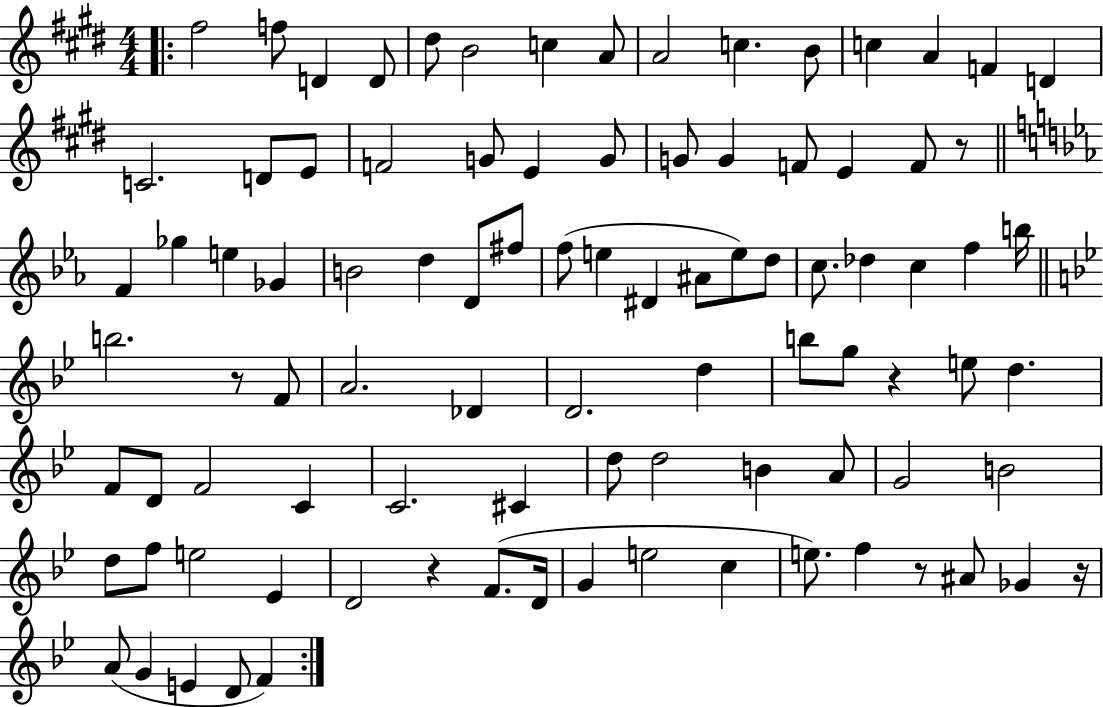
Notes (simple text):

F#5/h F5/e D4/q D4/e D#5/e B4/h C5/q A4/e A4/h C5/q. B4/e C5/q A4/q F4/q D4/q C4/h. D4/e E4/e F4/h G4/e E4/q G4/e G4/e G4/q F4/e E4/q F4/e R/e F4/q Gb5/q E5/q Gb4/q B4/h D5/q D4/e F#5/e F5/e E5/q D#4/q A#4/e E5/e D5/e C5/e. Db5/q C5/q F5/q B5/s B5/h. R/e F4/e A4/h. Db4/q D4/h. D5/q B5/e G5/e R/q E5/e D5/q. F4/e D4/e F4/h C4/q C4/h. C#4/q D5/e D5/h B4/q A4/e G4/h B4/h D5/e F5/e E5/h Eb4/q D4/h R/q F4/e. D4/s G4/q E5/h C5/q E5/e. F5/q R/e A#4/e Gb4/q R/s A4/e G4/q E4/q D4/e F4/q